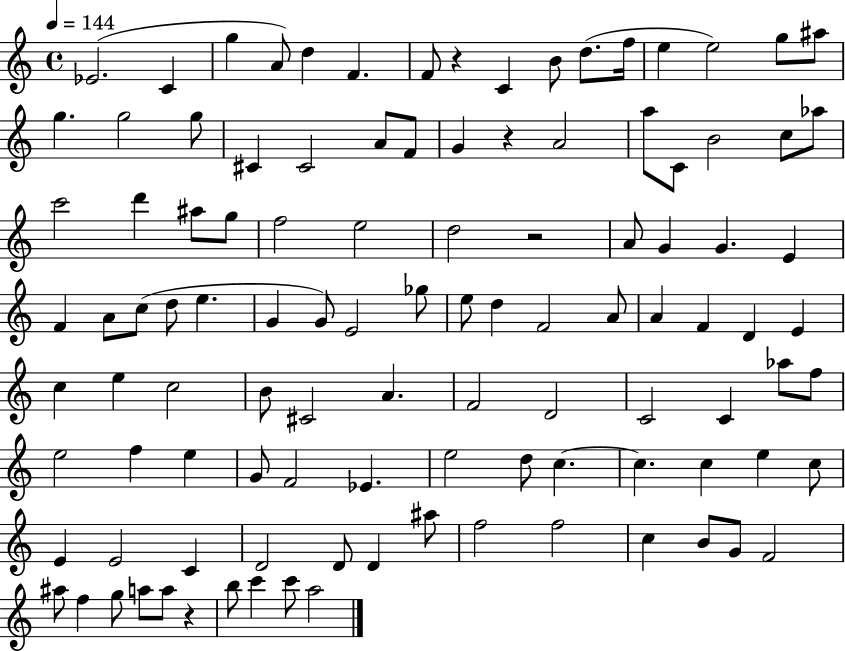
{
  \clef treble
  \time 4/4
  \defaultTimeSignature
  \key c \major
  \tempo 4 = 144
  ees'2.( c'4 | g''4 a'8) d''4 f'4. | f'8 r4 c'4 b'8 d''8.( f''16 | e''4 e''2) g''8 ais''8 | \break g''4. g''2 g''8 | cis'4 cis'2 a'8 f'8 | g'4 r4 a'2 | a''8 c'8 b'2 c''8 aes''8 | \break c'''2 d'''4 ais''8 g''8 | f''2 e''2 | d''2 r2 | a'8 g'4 g'4. e'4 | \break f'4 a'8 c''8( d''8 e''4. | g'4 g'8) e'2 ges''8 | e''8 d''4 f'2 a'8 | a'4 f'4 d'4 e'4 | \break c''4 e''4 c''2 | b'8 cis'2 a'4. | f'2 d'2 | c'2 c'4 aes''8 f''8 | \break e''2 f''4 e''4 | g'8 f'2 ees'4. | e''2 d''8 c''4.~ | c''4. c''4 e''4 c''8 | \break e'4 e'2 c'4 | d'2 d'8 d'4 ais''8 | f''2 f''2 | c''4 b'8 g'8 f'2 | \break ais''8 f''4 g''8 a''8 a''8 r4 | b''8 c'''4 c'''8 a''2 | \bar "|."
}